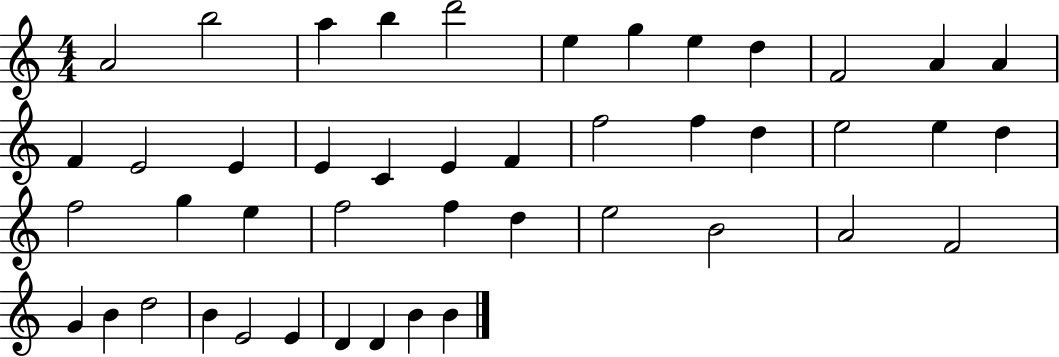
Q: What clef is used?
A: treble